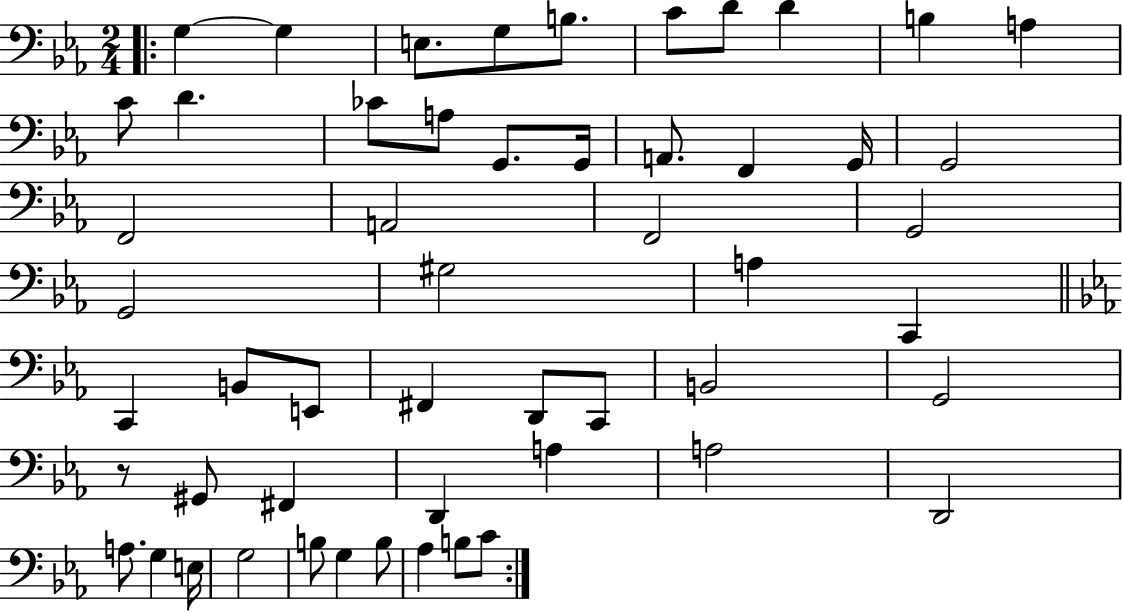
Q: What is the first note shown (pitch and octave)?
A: G3